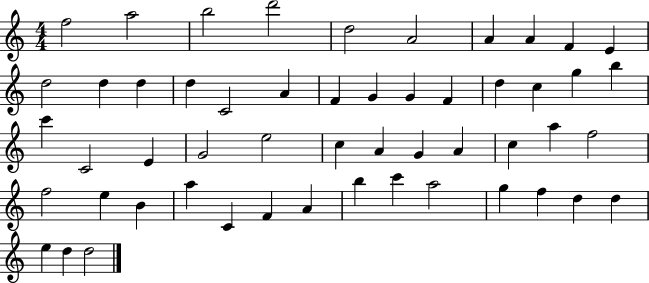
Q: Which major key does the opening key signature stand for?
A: C major